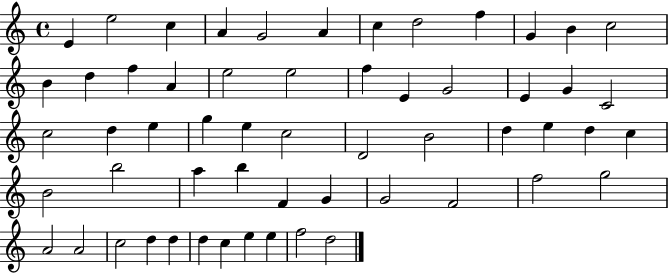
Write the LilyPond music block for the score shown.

{
  \clef treble
  \time 4/4
  \defaultTimeSignature
  \key c \major
  e'4 e''2 c''4 | a'4 g'2 a'4 | c''4 d''2 f''4 | g'4 b'4 c''2 | \break b'4 d''4 f''4 a'4 | e''2 e''2 | f''4 e'4 g'2 | e'4 g'4 c'2 | \break c''2 d''4 e''4 | g''4 e''4 c''2 | d'2 b'2 | d''4 e''4 d''4 c''4 | \break b'2 b''2 | a''4 b''4 f'4 g'4 | g'2 f'2 | f''2 g''2 | \break a'2 a'2 | c''2 d''4 d''4 | d''4 c''4 e''4 e''4 | f''2 d''2 | \break \bar "|."
}